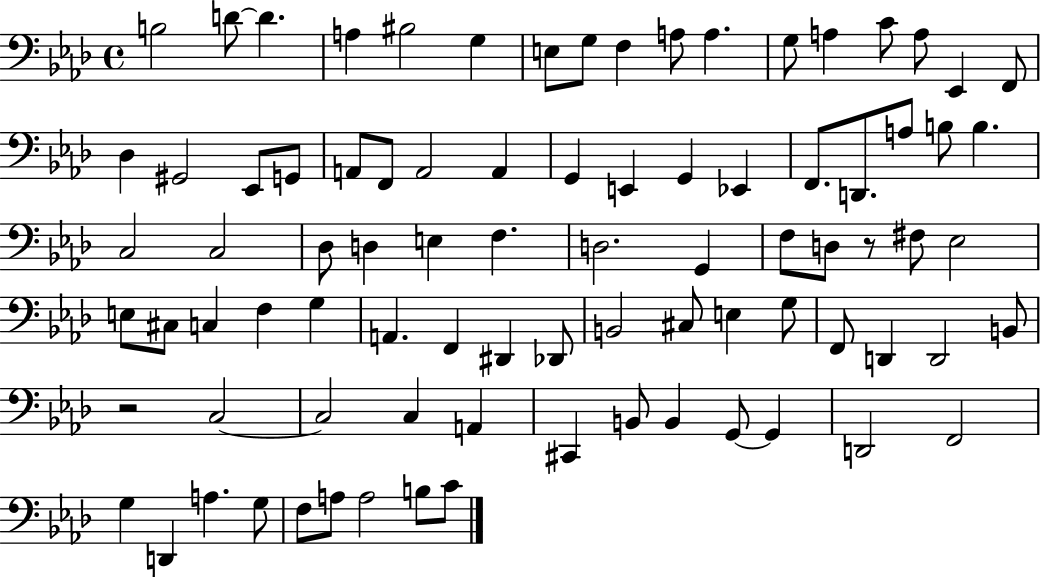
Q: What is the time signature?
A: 4/4